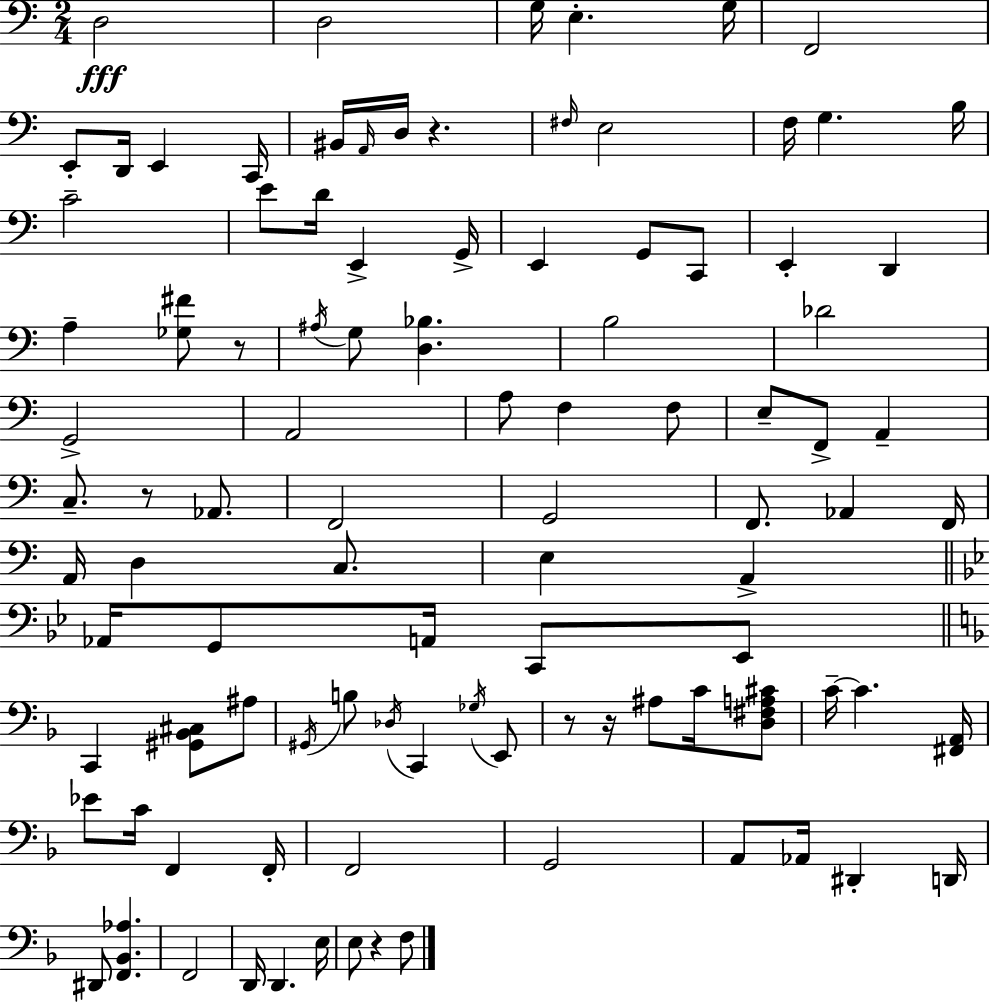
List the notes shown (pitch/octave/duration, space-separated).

D3/h D3/h G3/s E3/q. G3/s F2/h E2/e D2/s E2/q C2/s B#2/s {A2/s} D3/s R/q. {F#3/s} E3/h F3/s G3/q. B3/s C4/h E4/e D4/s E2/q G2/s E2/q G2/e C2/e E2/q D2/q A3/q [Gb3,F#4]/e R/e {A#3/s} G3/e [D3,Bb3]/q. B3/h Db4/h G2/h A2/h A3/e F3/q F3/e E3/e F2/e A2/q C3/e. R/e Ab2/e. F2/h G2/h F2/e. Ab2/q F2/s A2/s D3/q C3/e. E3/q A2/q Ab2/s G2/e A2/s C2/e Eb2/e C2/q [G#2,Bb2,C#3]/e A#3/e {G#2/s} B3/e {Db3/s} C2/q {Gb3/s} E2/e R/e R/s A#3/e C4/s [D3,F#3,A3,C#4]/e C4/s C4/q. [F#2,A2]/s Eb4/e C4/s F2/q F2/s F2/h G2/h A2/e Ab2/s D#2/q D2/s D#2/e [F2,Bb2,Ab3]/q. F2/h D2/s D2/q. E3/s E3/e R/q F3/e